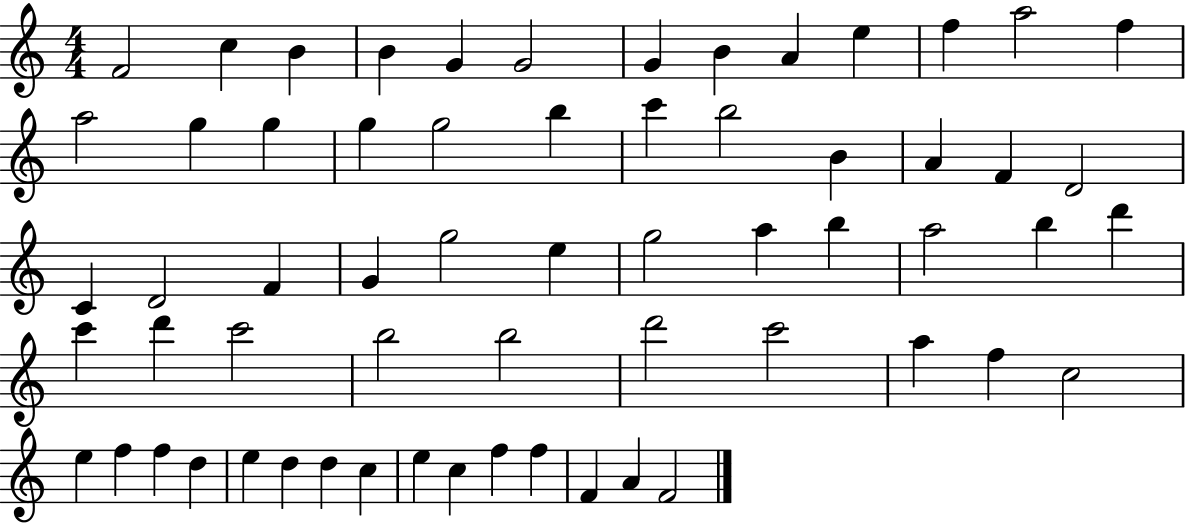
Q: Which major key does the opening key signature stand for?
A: C major